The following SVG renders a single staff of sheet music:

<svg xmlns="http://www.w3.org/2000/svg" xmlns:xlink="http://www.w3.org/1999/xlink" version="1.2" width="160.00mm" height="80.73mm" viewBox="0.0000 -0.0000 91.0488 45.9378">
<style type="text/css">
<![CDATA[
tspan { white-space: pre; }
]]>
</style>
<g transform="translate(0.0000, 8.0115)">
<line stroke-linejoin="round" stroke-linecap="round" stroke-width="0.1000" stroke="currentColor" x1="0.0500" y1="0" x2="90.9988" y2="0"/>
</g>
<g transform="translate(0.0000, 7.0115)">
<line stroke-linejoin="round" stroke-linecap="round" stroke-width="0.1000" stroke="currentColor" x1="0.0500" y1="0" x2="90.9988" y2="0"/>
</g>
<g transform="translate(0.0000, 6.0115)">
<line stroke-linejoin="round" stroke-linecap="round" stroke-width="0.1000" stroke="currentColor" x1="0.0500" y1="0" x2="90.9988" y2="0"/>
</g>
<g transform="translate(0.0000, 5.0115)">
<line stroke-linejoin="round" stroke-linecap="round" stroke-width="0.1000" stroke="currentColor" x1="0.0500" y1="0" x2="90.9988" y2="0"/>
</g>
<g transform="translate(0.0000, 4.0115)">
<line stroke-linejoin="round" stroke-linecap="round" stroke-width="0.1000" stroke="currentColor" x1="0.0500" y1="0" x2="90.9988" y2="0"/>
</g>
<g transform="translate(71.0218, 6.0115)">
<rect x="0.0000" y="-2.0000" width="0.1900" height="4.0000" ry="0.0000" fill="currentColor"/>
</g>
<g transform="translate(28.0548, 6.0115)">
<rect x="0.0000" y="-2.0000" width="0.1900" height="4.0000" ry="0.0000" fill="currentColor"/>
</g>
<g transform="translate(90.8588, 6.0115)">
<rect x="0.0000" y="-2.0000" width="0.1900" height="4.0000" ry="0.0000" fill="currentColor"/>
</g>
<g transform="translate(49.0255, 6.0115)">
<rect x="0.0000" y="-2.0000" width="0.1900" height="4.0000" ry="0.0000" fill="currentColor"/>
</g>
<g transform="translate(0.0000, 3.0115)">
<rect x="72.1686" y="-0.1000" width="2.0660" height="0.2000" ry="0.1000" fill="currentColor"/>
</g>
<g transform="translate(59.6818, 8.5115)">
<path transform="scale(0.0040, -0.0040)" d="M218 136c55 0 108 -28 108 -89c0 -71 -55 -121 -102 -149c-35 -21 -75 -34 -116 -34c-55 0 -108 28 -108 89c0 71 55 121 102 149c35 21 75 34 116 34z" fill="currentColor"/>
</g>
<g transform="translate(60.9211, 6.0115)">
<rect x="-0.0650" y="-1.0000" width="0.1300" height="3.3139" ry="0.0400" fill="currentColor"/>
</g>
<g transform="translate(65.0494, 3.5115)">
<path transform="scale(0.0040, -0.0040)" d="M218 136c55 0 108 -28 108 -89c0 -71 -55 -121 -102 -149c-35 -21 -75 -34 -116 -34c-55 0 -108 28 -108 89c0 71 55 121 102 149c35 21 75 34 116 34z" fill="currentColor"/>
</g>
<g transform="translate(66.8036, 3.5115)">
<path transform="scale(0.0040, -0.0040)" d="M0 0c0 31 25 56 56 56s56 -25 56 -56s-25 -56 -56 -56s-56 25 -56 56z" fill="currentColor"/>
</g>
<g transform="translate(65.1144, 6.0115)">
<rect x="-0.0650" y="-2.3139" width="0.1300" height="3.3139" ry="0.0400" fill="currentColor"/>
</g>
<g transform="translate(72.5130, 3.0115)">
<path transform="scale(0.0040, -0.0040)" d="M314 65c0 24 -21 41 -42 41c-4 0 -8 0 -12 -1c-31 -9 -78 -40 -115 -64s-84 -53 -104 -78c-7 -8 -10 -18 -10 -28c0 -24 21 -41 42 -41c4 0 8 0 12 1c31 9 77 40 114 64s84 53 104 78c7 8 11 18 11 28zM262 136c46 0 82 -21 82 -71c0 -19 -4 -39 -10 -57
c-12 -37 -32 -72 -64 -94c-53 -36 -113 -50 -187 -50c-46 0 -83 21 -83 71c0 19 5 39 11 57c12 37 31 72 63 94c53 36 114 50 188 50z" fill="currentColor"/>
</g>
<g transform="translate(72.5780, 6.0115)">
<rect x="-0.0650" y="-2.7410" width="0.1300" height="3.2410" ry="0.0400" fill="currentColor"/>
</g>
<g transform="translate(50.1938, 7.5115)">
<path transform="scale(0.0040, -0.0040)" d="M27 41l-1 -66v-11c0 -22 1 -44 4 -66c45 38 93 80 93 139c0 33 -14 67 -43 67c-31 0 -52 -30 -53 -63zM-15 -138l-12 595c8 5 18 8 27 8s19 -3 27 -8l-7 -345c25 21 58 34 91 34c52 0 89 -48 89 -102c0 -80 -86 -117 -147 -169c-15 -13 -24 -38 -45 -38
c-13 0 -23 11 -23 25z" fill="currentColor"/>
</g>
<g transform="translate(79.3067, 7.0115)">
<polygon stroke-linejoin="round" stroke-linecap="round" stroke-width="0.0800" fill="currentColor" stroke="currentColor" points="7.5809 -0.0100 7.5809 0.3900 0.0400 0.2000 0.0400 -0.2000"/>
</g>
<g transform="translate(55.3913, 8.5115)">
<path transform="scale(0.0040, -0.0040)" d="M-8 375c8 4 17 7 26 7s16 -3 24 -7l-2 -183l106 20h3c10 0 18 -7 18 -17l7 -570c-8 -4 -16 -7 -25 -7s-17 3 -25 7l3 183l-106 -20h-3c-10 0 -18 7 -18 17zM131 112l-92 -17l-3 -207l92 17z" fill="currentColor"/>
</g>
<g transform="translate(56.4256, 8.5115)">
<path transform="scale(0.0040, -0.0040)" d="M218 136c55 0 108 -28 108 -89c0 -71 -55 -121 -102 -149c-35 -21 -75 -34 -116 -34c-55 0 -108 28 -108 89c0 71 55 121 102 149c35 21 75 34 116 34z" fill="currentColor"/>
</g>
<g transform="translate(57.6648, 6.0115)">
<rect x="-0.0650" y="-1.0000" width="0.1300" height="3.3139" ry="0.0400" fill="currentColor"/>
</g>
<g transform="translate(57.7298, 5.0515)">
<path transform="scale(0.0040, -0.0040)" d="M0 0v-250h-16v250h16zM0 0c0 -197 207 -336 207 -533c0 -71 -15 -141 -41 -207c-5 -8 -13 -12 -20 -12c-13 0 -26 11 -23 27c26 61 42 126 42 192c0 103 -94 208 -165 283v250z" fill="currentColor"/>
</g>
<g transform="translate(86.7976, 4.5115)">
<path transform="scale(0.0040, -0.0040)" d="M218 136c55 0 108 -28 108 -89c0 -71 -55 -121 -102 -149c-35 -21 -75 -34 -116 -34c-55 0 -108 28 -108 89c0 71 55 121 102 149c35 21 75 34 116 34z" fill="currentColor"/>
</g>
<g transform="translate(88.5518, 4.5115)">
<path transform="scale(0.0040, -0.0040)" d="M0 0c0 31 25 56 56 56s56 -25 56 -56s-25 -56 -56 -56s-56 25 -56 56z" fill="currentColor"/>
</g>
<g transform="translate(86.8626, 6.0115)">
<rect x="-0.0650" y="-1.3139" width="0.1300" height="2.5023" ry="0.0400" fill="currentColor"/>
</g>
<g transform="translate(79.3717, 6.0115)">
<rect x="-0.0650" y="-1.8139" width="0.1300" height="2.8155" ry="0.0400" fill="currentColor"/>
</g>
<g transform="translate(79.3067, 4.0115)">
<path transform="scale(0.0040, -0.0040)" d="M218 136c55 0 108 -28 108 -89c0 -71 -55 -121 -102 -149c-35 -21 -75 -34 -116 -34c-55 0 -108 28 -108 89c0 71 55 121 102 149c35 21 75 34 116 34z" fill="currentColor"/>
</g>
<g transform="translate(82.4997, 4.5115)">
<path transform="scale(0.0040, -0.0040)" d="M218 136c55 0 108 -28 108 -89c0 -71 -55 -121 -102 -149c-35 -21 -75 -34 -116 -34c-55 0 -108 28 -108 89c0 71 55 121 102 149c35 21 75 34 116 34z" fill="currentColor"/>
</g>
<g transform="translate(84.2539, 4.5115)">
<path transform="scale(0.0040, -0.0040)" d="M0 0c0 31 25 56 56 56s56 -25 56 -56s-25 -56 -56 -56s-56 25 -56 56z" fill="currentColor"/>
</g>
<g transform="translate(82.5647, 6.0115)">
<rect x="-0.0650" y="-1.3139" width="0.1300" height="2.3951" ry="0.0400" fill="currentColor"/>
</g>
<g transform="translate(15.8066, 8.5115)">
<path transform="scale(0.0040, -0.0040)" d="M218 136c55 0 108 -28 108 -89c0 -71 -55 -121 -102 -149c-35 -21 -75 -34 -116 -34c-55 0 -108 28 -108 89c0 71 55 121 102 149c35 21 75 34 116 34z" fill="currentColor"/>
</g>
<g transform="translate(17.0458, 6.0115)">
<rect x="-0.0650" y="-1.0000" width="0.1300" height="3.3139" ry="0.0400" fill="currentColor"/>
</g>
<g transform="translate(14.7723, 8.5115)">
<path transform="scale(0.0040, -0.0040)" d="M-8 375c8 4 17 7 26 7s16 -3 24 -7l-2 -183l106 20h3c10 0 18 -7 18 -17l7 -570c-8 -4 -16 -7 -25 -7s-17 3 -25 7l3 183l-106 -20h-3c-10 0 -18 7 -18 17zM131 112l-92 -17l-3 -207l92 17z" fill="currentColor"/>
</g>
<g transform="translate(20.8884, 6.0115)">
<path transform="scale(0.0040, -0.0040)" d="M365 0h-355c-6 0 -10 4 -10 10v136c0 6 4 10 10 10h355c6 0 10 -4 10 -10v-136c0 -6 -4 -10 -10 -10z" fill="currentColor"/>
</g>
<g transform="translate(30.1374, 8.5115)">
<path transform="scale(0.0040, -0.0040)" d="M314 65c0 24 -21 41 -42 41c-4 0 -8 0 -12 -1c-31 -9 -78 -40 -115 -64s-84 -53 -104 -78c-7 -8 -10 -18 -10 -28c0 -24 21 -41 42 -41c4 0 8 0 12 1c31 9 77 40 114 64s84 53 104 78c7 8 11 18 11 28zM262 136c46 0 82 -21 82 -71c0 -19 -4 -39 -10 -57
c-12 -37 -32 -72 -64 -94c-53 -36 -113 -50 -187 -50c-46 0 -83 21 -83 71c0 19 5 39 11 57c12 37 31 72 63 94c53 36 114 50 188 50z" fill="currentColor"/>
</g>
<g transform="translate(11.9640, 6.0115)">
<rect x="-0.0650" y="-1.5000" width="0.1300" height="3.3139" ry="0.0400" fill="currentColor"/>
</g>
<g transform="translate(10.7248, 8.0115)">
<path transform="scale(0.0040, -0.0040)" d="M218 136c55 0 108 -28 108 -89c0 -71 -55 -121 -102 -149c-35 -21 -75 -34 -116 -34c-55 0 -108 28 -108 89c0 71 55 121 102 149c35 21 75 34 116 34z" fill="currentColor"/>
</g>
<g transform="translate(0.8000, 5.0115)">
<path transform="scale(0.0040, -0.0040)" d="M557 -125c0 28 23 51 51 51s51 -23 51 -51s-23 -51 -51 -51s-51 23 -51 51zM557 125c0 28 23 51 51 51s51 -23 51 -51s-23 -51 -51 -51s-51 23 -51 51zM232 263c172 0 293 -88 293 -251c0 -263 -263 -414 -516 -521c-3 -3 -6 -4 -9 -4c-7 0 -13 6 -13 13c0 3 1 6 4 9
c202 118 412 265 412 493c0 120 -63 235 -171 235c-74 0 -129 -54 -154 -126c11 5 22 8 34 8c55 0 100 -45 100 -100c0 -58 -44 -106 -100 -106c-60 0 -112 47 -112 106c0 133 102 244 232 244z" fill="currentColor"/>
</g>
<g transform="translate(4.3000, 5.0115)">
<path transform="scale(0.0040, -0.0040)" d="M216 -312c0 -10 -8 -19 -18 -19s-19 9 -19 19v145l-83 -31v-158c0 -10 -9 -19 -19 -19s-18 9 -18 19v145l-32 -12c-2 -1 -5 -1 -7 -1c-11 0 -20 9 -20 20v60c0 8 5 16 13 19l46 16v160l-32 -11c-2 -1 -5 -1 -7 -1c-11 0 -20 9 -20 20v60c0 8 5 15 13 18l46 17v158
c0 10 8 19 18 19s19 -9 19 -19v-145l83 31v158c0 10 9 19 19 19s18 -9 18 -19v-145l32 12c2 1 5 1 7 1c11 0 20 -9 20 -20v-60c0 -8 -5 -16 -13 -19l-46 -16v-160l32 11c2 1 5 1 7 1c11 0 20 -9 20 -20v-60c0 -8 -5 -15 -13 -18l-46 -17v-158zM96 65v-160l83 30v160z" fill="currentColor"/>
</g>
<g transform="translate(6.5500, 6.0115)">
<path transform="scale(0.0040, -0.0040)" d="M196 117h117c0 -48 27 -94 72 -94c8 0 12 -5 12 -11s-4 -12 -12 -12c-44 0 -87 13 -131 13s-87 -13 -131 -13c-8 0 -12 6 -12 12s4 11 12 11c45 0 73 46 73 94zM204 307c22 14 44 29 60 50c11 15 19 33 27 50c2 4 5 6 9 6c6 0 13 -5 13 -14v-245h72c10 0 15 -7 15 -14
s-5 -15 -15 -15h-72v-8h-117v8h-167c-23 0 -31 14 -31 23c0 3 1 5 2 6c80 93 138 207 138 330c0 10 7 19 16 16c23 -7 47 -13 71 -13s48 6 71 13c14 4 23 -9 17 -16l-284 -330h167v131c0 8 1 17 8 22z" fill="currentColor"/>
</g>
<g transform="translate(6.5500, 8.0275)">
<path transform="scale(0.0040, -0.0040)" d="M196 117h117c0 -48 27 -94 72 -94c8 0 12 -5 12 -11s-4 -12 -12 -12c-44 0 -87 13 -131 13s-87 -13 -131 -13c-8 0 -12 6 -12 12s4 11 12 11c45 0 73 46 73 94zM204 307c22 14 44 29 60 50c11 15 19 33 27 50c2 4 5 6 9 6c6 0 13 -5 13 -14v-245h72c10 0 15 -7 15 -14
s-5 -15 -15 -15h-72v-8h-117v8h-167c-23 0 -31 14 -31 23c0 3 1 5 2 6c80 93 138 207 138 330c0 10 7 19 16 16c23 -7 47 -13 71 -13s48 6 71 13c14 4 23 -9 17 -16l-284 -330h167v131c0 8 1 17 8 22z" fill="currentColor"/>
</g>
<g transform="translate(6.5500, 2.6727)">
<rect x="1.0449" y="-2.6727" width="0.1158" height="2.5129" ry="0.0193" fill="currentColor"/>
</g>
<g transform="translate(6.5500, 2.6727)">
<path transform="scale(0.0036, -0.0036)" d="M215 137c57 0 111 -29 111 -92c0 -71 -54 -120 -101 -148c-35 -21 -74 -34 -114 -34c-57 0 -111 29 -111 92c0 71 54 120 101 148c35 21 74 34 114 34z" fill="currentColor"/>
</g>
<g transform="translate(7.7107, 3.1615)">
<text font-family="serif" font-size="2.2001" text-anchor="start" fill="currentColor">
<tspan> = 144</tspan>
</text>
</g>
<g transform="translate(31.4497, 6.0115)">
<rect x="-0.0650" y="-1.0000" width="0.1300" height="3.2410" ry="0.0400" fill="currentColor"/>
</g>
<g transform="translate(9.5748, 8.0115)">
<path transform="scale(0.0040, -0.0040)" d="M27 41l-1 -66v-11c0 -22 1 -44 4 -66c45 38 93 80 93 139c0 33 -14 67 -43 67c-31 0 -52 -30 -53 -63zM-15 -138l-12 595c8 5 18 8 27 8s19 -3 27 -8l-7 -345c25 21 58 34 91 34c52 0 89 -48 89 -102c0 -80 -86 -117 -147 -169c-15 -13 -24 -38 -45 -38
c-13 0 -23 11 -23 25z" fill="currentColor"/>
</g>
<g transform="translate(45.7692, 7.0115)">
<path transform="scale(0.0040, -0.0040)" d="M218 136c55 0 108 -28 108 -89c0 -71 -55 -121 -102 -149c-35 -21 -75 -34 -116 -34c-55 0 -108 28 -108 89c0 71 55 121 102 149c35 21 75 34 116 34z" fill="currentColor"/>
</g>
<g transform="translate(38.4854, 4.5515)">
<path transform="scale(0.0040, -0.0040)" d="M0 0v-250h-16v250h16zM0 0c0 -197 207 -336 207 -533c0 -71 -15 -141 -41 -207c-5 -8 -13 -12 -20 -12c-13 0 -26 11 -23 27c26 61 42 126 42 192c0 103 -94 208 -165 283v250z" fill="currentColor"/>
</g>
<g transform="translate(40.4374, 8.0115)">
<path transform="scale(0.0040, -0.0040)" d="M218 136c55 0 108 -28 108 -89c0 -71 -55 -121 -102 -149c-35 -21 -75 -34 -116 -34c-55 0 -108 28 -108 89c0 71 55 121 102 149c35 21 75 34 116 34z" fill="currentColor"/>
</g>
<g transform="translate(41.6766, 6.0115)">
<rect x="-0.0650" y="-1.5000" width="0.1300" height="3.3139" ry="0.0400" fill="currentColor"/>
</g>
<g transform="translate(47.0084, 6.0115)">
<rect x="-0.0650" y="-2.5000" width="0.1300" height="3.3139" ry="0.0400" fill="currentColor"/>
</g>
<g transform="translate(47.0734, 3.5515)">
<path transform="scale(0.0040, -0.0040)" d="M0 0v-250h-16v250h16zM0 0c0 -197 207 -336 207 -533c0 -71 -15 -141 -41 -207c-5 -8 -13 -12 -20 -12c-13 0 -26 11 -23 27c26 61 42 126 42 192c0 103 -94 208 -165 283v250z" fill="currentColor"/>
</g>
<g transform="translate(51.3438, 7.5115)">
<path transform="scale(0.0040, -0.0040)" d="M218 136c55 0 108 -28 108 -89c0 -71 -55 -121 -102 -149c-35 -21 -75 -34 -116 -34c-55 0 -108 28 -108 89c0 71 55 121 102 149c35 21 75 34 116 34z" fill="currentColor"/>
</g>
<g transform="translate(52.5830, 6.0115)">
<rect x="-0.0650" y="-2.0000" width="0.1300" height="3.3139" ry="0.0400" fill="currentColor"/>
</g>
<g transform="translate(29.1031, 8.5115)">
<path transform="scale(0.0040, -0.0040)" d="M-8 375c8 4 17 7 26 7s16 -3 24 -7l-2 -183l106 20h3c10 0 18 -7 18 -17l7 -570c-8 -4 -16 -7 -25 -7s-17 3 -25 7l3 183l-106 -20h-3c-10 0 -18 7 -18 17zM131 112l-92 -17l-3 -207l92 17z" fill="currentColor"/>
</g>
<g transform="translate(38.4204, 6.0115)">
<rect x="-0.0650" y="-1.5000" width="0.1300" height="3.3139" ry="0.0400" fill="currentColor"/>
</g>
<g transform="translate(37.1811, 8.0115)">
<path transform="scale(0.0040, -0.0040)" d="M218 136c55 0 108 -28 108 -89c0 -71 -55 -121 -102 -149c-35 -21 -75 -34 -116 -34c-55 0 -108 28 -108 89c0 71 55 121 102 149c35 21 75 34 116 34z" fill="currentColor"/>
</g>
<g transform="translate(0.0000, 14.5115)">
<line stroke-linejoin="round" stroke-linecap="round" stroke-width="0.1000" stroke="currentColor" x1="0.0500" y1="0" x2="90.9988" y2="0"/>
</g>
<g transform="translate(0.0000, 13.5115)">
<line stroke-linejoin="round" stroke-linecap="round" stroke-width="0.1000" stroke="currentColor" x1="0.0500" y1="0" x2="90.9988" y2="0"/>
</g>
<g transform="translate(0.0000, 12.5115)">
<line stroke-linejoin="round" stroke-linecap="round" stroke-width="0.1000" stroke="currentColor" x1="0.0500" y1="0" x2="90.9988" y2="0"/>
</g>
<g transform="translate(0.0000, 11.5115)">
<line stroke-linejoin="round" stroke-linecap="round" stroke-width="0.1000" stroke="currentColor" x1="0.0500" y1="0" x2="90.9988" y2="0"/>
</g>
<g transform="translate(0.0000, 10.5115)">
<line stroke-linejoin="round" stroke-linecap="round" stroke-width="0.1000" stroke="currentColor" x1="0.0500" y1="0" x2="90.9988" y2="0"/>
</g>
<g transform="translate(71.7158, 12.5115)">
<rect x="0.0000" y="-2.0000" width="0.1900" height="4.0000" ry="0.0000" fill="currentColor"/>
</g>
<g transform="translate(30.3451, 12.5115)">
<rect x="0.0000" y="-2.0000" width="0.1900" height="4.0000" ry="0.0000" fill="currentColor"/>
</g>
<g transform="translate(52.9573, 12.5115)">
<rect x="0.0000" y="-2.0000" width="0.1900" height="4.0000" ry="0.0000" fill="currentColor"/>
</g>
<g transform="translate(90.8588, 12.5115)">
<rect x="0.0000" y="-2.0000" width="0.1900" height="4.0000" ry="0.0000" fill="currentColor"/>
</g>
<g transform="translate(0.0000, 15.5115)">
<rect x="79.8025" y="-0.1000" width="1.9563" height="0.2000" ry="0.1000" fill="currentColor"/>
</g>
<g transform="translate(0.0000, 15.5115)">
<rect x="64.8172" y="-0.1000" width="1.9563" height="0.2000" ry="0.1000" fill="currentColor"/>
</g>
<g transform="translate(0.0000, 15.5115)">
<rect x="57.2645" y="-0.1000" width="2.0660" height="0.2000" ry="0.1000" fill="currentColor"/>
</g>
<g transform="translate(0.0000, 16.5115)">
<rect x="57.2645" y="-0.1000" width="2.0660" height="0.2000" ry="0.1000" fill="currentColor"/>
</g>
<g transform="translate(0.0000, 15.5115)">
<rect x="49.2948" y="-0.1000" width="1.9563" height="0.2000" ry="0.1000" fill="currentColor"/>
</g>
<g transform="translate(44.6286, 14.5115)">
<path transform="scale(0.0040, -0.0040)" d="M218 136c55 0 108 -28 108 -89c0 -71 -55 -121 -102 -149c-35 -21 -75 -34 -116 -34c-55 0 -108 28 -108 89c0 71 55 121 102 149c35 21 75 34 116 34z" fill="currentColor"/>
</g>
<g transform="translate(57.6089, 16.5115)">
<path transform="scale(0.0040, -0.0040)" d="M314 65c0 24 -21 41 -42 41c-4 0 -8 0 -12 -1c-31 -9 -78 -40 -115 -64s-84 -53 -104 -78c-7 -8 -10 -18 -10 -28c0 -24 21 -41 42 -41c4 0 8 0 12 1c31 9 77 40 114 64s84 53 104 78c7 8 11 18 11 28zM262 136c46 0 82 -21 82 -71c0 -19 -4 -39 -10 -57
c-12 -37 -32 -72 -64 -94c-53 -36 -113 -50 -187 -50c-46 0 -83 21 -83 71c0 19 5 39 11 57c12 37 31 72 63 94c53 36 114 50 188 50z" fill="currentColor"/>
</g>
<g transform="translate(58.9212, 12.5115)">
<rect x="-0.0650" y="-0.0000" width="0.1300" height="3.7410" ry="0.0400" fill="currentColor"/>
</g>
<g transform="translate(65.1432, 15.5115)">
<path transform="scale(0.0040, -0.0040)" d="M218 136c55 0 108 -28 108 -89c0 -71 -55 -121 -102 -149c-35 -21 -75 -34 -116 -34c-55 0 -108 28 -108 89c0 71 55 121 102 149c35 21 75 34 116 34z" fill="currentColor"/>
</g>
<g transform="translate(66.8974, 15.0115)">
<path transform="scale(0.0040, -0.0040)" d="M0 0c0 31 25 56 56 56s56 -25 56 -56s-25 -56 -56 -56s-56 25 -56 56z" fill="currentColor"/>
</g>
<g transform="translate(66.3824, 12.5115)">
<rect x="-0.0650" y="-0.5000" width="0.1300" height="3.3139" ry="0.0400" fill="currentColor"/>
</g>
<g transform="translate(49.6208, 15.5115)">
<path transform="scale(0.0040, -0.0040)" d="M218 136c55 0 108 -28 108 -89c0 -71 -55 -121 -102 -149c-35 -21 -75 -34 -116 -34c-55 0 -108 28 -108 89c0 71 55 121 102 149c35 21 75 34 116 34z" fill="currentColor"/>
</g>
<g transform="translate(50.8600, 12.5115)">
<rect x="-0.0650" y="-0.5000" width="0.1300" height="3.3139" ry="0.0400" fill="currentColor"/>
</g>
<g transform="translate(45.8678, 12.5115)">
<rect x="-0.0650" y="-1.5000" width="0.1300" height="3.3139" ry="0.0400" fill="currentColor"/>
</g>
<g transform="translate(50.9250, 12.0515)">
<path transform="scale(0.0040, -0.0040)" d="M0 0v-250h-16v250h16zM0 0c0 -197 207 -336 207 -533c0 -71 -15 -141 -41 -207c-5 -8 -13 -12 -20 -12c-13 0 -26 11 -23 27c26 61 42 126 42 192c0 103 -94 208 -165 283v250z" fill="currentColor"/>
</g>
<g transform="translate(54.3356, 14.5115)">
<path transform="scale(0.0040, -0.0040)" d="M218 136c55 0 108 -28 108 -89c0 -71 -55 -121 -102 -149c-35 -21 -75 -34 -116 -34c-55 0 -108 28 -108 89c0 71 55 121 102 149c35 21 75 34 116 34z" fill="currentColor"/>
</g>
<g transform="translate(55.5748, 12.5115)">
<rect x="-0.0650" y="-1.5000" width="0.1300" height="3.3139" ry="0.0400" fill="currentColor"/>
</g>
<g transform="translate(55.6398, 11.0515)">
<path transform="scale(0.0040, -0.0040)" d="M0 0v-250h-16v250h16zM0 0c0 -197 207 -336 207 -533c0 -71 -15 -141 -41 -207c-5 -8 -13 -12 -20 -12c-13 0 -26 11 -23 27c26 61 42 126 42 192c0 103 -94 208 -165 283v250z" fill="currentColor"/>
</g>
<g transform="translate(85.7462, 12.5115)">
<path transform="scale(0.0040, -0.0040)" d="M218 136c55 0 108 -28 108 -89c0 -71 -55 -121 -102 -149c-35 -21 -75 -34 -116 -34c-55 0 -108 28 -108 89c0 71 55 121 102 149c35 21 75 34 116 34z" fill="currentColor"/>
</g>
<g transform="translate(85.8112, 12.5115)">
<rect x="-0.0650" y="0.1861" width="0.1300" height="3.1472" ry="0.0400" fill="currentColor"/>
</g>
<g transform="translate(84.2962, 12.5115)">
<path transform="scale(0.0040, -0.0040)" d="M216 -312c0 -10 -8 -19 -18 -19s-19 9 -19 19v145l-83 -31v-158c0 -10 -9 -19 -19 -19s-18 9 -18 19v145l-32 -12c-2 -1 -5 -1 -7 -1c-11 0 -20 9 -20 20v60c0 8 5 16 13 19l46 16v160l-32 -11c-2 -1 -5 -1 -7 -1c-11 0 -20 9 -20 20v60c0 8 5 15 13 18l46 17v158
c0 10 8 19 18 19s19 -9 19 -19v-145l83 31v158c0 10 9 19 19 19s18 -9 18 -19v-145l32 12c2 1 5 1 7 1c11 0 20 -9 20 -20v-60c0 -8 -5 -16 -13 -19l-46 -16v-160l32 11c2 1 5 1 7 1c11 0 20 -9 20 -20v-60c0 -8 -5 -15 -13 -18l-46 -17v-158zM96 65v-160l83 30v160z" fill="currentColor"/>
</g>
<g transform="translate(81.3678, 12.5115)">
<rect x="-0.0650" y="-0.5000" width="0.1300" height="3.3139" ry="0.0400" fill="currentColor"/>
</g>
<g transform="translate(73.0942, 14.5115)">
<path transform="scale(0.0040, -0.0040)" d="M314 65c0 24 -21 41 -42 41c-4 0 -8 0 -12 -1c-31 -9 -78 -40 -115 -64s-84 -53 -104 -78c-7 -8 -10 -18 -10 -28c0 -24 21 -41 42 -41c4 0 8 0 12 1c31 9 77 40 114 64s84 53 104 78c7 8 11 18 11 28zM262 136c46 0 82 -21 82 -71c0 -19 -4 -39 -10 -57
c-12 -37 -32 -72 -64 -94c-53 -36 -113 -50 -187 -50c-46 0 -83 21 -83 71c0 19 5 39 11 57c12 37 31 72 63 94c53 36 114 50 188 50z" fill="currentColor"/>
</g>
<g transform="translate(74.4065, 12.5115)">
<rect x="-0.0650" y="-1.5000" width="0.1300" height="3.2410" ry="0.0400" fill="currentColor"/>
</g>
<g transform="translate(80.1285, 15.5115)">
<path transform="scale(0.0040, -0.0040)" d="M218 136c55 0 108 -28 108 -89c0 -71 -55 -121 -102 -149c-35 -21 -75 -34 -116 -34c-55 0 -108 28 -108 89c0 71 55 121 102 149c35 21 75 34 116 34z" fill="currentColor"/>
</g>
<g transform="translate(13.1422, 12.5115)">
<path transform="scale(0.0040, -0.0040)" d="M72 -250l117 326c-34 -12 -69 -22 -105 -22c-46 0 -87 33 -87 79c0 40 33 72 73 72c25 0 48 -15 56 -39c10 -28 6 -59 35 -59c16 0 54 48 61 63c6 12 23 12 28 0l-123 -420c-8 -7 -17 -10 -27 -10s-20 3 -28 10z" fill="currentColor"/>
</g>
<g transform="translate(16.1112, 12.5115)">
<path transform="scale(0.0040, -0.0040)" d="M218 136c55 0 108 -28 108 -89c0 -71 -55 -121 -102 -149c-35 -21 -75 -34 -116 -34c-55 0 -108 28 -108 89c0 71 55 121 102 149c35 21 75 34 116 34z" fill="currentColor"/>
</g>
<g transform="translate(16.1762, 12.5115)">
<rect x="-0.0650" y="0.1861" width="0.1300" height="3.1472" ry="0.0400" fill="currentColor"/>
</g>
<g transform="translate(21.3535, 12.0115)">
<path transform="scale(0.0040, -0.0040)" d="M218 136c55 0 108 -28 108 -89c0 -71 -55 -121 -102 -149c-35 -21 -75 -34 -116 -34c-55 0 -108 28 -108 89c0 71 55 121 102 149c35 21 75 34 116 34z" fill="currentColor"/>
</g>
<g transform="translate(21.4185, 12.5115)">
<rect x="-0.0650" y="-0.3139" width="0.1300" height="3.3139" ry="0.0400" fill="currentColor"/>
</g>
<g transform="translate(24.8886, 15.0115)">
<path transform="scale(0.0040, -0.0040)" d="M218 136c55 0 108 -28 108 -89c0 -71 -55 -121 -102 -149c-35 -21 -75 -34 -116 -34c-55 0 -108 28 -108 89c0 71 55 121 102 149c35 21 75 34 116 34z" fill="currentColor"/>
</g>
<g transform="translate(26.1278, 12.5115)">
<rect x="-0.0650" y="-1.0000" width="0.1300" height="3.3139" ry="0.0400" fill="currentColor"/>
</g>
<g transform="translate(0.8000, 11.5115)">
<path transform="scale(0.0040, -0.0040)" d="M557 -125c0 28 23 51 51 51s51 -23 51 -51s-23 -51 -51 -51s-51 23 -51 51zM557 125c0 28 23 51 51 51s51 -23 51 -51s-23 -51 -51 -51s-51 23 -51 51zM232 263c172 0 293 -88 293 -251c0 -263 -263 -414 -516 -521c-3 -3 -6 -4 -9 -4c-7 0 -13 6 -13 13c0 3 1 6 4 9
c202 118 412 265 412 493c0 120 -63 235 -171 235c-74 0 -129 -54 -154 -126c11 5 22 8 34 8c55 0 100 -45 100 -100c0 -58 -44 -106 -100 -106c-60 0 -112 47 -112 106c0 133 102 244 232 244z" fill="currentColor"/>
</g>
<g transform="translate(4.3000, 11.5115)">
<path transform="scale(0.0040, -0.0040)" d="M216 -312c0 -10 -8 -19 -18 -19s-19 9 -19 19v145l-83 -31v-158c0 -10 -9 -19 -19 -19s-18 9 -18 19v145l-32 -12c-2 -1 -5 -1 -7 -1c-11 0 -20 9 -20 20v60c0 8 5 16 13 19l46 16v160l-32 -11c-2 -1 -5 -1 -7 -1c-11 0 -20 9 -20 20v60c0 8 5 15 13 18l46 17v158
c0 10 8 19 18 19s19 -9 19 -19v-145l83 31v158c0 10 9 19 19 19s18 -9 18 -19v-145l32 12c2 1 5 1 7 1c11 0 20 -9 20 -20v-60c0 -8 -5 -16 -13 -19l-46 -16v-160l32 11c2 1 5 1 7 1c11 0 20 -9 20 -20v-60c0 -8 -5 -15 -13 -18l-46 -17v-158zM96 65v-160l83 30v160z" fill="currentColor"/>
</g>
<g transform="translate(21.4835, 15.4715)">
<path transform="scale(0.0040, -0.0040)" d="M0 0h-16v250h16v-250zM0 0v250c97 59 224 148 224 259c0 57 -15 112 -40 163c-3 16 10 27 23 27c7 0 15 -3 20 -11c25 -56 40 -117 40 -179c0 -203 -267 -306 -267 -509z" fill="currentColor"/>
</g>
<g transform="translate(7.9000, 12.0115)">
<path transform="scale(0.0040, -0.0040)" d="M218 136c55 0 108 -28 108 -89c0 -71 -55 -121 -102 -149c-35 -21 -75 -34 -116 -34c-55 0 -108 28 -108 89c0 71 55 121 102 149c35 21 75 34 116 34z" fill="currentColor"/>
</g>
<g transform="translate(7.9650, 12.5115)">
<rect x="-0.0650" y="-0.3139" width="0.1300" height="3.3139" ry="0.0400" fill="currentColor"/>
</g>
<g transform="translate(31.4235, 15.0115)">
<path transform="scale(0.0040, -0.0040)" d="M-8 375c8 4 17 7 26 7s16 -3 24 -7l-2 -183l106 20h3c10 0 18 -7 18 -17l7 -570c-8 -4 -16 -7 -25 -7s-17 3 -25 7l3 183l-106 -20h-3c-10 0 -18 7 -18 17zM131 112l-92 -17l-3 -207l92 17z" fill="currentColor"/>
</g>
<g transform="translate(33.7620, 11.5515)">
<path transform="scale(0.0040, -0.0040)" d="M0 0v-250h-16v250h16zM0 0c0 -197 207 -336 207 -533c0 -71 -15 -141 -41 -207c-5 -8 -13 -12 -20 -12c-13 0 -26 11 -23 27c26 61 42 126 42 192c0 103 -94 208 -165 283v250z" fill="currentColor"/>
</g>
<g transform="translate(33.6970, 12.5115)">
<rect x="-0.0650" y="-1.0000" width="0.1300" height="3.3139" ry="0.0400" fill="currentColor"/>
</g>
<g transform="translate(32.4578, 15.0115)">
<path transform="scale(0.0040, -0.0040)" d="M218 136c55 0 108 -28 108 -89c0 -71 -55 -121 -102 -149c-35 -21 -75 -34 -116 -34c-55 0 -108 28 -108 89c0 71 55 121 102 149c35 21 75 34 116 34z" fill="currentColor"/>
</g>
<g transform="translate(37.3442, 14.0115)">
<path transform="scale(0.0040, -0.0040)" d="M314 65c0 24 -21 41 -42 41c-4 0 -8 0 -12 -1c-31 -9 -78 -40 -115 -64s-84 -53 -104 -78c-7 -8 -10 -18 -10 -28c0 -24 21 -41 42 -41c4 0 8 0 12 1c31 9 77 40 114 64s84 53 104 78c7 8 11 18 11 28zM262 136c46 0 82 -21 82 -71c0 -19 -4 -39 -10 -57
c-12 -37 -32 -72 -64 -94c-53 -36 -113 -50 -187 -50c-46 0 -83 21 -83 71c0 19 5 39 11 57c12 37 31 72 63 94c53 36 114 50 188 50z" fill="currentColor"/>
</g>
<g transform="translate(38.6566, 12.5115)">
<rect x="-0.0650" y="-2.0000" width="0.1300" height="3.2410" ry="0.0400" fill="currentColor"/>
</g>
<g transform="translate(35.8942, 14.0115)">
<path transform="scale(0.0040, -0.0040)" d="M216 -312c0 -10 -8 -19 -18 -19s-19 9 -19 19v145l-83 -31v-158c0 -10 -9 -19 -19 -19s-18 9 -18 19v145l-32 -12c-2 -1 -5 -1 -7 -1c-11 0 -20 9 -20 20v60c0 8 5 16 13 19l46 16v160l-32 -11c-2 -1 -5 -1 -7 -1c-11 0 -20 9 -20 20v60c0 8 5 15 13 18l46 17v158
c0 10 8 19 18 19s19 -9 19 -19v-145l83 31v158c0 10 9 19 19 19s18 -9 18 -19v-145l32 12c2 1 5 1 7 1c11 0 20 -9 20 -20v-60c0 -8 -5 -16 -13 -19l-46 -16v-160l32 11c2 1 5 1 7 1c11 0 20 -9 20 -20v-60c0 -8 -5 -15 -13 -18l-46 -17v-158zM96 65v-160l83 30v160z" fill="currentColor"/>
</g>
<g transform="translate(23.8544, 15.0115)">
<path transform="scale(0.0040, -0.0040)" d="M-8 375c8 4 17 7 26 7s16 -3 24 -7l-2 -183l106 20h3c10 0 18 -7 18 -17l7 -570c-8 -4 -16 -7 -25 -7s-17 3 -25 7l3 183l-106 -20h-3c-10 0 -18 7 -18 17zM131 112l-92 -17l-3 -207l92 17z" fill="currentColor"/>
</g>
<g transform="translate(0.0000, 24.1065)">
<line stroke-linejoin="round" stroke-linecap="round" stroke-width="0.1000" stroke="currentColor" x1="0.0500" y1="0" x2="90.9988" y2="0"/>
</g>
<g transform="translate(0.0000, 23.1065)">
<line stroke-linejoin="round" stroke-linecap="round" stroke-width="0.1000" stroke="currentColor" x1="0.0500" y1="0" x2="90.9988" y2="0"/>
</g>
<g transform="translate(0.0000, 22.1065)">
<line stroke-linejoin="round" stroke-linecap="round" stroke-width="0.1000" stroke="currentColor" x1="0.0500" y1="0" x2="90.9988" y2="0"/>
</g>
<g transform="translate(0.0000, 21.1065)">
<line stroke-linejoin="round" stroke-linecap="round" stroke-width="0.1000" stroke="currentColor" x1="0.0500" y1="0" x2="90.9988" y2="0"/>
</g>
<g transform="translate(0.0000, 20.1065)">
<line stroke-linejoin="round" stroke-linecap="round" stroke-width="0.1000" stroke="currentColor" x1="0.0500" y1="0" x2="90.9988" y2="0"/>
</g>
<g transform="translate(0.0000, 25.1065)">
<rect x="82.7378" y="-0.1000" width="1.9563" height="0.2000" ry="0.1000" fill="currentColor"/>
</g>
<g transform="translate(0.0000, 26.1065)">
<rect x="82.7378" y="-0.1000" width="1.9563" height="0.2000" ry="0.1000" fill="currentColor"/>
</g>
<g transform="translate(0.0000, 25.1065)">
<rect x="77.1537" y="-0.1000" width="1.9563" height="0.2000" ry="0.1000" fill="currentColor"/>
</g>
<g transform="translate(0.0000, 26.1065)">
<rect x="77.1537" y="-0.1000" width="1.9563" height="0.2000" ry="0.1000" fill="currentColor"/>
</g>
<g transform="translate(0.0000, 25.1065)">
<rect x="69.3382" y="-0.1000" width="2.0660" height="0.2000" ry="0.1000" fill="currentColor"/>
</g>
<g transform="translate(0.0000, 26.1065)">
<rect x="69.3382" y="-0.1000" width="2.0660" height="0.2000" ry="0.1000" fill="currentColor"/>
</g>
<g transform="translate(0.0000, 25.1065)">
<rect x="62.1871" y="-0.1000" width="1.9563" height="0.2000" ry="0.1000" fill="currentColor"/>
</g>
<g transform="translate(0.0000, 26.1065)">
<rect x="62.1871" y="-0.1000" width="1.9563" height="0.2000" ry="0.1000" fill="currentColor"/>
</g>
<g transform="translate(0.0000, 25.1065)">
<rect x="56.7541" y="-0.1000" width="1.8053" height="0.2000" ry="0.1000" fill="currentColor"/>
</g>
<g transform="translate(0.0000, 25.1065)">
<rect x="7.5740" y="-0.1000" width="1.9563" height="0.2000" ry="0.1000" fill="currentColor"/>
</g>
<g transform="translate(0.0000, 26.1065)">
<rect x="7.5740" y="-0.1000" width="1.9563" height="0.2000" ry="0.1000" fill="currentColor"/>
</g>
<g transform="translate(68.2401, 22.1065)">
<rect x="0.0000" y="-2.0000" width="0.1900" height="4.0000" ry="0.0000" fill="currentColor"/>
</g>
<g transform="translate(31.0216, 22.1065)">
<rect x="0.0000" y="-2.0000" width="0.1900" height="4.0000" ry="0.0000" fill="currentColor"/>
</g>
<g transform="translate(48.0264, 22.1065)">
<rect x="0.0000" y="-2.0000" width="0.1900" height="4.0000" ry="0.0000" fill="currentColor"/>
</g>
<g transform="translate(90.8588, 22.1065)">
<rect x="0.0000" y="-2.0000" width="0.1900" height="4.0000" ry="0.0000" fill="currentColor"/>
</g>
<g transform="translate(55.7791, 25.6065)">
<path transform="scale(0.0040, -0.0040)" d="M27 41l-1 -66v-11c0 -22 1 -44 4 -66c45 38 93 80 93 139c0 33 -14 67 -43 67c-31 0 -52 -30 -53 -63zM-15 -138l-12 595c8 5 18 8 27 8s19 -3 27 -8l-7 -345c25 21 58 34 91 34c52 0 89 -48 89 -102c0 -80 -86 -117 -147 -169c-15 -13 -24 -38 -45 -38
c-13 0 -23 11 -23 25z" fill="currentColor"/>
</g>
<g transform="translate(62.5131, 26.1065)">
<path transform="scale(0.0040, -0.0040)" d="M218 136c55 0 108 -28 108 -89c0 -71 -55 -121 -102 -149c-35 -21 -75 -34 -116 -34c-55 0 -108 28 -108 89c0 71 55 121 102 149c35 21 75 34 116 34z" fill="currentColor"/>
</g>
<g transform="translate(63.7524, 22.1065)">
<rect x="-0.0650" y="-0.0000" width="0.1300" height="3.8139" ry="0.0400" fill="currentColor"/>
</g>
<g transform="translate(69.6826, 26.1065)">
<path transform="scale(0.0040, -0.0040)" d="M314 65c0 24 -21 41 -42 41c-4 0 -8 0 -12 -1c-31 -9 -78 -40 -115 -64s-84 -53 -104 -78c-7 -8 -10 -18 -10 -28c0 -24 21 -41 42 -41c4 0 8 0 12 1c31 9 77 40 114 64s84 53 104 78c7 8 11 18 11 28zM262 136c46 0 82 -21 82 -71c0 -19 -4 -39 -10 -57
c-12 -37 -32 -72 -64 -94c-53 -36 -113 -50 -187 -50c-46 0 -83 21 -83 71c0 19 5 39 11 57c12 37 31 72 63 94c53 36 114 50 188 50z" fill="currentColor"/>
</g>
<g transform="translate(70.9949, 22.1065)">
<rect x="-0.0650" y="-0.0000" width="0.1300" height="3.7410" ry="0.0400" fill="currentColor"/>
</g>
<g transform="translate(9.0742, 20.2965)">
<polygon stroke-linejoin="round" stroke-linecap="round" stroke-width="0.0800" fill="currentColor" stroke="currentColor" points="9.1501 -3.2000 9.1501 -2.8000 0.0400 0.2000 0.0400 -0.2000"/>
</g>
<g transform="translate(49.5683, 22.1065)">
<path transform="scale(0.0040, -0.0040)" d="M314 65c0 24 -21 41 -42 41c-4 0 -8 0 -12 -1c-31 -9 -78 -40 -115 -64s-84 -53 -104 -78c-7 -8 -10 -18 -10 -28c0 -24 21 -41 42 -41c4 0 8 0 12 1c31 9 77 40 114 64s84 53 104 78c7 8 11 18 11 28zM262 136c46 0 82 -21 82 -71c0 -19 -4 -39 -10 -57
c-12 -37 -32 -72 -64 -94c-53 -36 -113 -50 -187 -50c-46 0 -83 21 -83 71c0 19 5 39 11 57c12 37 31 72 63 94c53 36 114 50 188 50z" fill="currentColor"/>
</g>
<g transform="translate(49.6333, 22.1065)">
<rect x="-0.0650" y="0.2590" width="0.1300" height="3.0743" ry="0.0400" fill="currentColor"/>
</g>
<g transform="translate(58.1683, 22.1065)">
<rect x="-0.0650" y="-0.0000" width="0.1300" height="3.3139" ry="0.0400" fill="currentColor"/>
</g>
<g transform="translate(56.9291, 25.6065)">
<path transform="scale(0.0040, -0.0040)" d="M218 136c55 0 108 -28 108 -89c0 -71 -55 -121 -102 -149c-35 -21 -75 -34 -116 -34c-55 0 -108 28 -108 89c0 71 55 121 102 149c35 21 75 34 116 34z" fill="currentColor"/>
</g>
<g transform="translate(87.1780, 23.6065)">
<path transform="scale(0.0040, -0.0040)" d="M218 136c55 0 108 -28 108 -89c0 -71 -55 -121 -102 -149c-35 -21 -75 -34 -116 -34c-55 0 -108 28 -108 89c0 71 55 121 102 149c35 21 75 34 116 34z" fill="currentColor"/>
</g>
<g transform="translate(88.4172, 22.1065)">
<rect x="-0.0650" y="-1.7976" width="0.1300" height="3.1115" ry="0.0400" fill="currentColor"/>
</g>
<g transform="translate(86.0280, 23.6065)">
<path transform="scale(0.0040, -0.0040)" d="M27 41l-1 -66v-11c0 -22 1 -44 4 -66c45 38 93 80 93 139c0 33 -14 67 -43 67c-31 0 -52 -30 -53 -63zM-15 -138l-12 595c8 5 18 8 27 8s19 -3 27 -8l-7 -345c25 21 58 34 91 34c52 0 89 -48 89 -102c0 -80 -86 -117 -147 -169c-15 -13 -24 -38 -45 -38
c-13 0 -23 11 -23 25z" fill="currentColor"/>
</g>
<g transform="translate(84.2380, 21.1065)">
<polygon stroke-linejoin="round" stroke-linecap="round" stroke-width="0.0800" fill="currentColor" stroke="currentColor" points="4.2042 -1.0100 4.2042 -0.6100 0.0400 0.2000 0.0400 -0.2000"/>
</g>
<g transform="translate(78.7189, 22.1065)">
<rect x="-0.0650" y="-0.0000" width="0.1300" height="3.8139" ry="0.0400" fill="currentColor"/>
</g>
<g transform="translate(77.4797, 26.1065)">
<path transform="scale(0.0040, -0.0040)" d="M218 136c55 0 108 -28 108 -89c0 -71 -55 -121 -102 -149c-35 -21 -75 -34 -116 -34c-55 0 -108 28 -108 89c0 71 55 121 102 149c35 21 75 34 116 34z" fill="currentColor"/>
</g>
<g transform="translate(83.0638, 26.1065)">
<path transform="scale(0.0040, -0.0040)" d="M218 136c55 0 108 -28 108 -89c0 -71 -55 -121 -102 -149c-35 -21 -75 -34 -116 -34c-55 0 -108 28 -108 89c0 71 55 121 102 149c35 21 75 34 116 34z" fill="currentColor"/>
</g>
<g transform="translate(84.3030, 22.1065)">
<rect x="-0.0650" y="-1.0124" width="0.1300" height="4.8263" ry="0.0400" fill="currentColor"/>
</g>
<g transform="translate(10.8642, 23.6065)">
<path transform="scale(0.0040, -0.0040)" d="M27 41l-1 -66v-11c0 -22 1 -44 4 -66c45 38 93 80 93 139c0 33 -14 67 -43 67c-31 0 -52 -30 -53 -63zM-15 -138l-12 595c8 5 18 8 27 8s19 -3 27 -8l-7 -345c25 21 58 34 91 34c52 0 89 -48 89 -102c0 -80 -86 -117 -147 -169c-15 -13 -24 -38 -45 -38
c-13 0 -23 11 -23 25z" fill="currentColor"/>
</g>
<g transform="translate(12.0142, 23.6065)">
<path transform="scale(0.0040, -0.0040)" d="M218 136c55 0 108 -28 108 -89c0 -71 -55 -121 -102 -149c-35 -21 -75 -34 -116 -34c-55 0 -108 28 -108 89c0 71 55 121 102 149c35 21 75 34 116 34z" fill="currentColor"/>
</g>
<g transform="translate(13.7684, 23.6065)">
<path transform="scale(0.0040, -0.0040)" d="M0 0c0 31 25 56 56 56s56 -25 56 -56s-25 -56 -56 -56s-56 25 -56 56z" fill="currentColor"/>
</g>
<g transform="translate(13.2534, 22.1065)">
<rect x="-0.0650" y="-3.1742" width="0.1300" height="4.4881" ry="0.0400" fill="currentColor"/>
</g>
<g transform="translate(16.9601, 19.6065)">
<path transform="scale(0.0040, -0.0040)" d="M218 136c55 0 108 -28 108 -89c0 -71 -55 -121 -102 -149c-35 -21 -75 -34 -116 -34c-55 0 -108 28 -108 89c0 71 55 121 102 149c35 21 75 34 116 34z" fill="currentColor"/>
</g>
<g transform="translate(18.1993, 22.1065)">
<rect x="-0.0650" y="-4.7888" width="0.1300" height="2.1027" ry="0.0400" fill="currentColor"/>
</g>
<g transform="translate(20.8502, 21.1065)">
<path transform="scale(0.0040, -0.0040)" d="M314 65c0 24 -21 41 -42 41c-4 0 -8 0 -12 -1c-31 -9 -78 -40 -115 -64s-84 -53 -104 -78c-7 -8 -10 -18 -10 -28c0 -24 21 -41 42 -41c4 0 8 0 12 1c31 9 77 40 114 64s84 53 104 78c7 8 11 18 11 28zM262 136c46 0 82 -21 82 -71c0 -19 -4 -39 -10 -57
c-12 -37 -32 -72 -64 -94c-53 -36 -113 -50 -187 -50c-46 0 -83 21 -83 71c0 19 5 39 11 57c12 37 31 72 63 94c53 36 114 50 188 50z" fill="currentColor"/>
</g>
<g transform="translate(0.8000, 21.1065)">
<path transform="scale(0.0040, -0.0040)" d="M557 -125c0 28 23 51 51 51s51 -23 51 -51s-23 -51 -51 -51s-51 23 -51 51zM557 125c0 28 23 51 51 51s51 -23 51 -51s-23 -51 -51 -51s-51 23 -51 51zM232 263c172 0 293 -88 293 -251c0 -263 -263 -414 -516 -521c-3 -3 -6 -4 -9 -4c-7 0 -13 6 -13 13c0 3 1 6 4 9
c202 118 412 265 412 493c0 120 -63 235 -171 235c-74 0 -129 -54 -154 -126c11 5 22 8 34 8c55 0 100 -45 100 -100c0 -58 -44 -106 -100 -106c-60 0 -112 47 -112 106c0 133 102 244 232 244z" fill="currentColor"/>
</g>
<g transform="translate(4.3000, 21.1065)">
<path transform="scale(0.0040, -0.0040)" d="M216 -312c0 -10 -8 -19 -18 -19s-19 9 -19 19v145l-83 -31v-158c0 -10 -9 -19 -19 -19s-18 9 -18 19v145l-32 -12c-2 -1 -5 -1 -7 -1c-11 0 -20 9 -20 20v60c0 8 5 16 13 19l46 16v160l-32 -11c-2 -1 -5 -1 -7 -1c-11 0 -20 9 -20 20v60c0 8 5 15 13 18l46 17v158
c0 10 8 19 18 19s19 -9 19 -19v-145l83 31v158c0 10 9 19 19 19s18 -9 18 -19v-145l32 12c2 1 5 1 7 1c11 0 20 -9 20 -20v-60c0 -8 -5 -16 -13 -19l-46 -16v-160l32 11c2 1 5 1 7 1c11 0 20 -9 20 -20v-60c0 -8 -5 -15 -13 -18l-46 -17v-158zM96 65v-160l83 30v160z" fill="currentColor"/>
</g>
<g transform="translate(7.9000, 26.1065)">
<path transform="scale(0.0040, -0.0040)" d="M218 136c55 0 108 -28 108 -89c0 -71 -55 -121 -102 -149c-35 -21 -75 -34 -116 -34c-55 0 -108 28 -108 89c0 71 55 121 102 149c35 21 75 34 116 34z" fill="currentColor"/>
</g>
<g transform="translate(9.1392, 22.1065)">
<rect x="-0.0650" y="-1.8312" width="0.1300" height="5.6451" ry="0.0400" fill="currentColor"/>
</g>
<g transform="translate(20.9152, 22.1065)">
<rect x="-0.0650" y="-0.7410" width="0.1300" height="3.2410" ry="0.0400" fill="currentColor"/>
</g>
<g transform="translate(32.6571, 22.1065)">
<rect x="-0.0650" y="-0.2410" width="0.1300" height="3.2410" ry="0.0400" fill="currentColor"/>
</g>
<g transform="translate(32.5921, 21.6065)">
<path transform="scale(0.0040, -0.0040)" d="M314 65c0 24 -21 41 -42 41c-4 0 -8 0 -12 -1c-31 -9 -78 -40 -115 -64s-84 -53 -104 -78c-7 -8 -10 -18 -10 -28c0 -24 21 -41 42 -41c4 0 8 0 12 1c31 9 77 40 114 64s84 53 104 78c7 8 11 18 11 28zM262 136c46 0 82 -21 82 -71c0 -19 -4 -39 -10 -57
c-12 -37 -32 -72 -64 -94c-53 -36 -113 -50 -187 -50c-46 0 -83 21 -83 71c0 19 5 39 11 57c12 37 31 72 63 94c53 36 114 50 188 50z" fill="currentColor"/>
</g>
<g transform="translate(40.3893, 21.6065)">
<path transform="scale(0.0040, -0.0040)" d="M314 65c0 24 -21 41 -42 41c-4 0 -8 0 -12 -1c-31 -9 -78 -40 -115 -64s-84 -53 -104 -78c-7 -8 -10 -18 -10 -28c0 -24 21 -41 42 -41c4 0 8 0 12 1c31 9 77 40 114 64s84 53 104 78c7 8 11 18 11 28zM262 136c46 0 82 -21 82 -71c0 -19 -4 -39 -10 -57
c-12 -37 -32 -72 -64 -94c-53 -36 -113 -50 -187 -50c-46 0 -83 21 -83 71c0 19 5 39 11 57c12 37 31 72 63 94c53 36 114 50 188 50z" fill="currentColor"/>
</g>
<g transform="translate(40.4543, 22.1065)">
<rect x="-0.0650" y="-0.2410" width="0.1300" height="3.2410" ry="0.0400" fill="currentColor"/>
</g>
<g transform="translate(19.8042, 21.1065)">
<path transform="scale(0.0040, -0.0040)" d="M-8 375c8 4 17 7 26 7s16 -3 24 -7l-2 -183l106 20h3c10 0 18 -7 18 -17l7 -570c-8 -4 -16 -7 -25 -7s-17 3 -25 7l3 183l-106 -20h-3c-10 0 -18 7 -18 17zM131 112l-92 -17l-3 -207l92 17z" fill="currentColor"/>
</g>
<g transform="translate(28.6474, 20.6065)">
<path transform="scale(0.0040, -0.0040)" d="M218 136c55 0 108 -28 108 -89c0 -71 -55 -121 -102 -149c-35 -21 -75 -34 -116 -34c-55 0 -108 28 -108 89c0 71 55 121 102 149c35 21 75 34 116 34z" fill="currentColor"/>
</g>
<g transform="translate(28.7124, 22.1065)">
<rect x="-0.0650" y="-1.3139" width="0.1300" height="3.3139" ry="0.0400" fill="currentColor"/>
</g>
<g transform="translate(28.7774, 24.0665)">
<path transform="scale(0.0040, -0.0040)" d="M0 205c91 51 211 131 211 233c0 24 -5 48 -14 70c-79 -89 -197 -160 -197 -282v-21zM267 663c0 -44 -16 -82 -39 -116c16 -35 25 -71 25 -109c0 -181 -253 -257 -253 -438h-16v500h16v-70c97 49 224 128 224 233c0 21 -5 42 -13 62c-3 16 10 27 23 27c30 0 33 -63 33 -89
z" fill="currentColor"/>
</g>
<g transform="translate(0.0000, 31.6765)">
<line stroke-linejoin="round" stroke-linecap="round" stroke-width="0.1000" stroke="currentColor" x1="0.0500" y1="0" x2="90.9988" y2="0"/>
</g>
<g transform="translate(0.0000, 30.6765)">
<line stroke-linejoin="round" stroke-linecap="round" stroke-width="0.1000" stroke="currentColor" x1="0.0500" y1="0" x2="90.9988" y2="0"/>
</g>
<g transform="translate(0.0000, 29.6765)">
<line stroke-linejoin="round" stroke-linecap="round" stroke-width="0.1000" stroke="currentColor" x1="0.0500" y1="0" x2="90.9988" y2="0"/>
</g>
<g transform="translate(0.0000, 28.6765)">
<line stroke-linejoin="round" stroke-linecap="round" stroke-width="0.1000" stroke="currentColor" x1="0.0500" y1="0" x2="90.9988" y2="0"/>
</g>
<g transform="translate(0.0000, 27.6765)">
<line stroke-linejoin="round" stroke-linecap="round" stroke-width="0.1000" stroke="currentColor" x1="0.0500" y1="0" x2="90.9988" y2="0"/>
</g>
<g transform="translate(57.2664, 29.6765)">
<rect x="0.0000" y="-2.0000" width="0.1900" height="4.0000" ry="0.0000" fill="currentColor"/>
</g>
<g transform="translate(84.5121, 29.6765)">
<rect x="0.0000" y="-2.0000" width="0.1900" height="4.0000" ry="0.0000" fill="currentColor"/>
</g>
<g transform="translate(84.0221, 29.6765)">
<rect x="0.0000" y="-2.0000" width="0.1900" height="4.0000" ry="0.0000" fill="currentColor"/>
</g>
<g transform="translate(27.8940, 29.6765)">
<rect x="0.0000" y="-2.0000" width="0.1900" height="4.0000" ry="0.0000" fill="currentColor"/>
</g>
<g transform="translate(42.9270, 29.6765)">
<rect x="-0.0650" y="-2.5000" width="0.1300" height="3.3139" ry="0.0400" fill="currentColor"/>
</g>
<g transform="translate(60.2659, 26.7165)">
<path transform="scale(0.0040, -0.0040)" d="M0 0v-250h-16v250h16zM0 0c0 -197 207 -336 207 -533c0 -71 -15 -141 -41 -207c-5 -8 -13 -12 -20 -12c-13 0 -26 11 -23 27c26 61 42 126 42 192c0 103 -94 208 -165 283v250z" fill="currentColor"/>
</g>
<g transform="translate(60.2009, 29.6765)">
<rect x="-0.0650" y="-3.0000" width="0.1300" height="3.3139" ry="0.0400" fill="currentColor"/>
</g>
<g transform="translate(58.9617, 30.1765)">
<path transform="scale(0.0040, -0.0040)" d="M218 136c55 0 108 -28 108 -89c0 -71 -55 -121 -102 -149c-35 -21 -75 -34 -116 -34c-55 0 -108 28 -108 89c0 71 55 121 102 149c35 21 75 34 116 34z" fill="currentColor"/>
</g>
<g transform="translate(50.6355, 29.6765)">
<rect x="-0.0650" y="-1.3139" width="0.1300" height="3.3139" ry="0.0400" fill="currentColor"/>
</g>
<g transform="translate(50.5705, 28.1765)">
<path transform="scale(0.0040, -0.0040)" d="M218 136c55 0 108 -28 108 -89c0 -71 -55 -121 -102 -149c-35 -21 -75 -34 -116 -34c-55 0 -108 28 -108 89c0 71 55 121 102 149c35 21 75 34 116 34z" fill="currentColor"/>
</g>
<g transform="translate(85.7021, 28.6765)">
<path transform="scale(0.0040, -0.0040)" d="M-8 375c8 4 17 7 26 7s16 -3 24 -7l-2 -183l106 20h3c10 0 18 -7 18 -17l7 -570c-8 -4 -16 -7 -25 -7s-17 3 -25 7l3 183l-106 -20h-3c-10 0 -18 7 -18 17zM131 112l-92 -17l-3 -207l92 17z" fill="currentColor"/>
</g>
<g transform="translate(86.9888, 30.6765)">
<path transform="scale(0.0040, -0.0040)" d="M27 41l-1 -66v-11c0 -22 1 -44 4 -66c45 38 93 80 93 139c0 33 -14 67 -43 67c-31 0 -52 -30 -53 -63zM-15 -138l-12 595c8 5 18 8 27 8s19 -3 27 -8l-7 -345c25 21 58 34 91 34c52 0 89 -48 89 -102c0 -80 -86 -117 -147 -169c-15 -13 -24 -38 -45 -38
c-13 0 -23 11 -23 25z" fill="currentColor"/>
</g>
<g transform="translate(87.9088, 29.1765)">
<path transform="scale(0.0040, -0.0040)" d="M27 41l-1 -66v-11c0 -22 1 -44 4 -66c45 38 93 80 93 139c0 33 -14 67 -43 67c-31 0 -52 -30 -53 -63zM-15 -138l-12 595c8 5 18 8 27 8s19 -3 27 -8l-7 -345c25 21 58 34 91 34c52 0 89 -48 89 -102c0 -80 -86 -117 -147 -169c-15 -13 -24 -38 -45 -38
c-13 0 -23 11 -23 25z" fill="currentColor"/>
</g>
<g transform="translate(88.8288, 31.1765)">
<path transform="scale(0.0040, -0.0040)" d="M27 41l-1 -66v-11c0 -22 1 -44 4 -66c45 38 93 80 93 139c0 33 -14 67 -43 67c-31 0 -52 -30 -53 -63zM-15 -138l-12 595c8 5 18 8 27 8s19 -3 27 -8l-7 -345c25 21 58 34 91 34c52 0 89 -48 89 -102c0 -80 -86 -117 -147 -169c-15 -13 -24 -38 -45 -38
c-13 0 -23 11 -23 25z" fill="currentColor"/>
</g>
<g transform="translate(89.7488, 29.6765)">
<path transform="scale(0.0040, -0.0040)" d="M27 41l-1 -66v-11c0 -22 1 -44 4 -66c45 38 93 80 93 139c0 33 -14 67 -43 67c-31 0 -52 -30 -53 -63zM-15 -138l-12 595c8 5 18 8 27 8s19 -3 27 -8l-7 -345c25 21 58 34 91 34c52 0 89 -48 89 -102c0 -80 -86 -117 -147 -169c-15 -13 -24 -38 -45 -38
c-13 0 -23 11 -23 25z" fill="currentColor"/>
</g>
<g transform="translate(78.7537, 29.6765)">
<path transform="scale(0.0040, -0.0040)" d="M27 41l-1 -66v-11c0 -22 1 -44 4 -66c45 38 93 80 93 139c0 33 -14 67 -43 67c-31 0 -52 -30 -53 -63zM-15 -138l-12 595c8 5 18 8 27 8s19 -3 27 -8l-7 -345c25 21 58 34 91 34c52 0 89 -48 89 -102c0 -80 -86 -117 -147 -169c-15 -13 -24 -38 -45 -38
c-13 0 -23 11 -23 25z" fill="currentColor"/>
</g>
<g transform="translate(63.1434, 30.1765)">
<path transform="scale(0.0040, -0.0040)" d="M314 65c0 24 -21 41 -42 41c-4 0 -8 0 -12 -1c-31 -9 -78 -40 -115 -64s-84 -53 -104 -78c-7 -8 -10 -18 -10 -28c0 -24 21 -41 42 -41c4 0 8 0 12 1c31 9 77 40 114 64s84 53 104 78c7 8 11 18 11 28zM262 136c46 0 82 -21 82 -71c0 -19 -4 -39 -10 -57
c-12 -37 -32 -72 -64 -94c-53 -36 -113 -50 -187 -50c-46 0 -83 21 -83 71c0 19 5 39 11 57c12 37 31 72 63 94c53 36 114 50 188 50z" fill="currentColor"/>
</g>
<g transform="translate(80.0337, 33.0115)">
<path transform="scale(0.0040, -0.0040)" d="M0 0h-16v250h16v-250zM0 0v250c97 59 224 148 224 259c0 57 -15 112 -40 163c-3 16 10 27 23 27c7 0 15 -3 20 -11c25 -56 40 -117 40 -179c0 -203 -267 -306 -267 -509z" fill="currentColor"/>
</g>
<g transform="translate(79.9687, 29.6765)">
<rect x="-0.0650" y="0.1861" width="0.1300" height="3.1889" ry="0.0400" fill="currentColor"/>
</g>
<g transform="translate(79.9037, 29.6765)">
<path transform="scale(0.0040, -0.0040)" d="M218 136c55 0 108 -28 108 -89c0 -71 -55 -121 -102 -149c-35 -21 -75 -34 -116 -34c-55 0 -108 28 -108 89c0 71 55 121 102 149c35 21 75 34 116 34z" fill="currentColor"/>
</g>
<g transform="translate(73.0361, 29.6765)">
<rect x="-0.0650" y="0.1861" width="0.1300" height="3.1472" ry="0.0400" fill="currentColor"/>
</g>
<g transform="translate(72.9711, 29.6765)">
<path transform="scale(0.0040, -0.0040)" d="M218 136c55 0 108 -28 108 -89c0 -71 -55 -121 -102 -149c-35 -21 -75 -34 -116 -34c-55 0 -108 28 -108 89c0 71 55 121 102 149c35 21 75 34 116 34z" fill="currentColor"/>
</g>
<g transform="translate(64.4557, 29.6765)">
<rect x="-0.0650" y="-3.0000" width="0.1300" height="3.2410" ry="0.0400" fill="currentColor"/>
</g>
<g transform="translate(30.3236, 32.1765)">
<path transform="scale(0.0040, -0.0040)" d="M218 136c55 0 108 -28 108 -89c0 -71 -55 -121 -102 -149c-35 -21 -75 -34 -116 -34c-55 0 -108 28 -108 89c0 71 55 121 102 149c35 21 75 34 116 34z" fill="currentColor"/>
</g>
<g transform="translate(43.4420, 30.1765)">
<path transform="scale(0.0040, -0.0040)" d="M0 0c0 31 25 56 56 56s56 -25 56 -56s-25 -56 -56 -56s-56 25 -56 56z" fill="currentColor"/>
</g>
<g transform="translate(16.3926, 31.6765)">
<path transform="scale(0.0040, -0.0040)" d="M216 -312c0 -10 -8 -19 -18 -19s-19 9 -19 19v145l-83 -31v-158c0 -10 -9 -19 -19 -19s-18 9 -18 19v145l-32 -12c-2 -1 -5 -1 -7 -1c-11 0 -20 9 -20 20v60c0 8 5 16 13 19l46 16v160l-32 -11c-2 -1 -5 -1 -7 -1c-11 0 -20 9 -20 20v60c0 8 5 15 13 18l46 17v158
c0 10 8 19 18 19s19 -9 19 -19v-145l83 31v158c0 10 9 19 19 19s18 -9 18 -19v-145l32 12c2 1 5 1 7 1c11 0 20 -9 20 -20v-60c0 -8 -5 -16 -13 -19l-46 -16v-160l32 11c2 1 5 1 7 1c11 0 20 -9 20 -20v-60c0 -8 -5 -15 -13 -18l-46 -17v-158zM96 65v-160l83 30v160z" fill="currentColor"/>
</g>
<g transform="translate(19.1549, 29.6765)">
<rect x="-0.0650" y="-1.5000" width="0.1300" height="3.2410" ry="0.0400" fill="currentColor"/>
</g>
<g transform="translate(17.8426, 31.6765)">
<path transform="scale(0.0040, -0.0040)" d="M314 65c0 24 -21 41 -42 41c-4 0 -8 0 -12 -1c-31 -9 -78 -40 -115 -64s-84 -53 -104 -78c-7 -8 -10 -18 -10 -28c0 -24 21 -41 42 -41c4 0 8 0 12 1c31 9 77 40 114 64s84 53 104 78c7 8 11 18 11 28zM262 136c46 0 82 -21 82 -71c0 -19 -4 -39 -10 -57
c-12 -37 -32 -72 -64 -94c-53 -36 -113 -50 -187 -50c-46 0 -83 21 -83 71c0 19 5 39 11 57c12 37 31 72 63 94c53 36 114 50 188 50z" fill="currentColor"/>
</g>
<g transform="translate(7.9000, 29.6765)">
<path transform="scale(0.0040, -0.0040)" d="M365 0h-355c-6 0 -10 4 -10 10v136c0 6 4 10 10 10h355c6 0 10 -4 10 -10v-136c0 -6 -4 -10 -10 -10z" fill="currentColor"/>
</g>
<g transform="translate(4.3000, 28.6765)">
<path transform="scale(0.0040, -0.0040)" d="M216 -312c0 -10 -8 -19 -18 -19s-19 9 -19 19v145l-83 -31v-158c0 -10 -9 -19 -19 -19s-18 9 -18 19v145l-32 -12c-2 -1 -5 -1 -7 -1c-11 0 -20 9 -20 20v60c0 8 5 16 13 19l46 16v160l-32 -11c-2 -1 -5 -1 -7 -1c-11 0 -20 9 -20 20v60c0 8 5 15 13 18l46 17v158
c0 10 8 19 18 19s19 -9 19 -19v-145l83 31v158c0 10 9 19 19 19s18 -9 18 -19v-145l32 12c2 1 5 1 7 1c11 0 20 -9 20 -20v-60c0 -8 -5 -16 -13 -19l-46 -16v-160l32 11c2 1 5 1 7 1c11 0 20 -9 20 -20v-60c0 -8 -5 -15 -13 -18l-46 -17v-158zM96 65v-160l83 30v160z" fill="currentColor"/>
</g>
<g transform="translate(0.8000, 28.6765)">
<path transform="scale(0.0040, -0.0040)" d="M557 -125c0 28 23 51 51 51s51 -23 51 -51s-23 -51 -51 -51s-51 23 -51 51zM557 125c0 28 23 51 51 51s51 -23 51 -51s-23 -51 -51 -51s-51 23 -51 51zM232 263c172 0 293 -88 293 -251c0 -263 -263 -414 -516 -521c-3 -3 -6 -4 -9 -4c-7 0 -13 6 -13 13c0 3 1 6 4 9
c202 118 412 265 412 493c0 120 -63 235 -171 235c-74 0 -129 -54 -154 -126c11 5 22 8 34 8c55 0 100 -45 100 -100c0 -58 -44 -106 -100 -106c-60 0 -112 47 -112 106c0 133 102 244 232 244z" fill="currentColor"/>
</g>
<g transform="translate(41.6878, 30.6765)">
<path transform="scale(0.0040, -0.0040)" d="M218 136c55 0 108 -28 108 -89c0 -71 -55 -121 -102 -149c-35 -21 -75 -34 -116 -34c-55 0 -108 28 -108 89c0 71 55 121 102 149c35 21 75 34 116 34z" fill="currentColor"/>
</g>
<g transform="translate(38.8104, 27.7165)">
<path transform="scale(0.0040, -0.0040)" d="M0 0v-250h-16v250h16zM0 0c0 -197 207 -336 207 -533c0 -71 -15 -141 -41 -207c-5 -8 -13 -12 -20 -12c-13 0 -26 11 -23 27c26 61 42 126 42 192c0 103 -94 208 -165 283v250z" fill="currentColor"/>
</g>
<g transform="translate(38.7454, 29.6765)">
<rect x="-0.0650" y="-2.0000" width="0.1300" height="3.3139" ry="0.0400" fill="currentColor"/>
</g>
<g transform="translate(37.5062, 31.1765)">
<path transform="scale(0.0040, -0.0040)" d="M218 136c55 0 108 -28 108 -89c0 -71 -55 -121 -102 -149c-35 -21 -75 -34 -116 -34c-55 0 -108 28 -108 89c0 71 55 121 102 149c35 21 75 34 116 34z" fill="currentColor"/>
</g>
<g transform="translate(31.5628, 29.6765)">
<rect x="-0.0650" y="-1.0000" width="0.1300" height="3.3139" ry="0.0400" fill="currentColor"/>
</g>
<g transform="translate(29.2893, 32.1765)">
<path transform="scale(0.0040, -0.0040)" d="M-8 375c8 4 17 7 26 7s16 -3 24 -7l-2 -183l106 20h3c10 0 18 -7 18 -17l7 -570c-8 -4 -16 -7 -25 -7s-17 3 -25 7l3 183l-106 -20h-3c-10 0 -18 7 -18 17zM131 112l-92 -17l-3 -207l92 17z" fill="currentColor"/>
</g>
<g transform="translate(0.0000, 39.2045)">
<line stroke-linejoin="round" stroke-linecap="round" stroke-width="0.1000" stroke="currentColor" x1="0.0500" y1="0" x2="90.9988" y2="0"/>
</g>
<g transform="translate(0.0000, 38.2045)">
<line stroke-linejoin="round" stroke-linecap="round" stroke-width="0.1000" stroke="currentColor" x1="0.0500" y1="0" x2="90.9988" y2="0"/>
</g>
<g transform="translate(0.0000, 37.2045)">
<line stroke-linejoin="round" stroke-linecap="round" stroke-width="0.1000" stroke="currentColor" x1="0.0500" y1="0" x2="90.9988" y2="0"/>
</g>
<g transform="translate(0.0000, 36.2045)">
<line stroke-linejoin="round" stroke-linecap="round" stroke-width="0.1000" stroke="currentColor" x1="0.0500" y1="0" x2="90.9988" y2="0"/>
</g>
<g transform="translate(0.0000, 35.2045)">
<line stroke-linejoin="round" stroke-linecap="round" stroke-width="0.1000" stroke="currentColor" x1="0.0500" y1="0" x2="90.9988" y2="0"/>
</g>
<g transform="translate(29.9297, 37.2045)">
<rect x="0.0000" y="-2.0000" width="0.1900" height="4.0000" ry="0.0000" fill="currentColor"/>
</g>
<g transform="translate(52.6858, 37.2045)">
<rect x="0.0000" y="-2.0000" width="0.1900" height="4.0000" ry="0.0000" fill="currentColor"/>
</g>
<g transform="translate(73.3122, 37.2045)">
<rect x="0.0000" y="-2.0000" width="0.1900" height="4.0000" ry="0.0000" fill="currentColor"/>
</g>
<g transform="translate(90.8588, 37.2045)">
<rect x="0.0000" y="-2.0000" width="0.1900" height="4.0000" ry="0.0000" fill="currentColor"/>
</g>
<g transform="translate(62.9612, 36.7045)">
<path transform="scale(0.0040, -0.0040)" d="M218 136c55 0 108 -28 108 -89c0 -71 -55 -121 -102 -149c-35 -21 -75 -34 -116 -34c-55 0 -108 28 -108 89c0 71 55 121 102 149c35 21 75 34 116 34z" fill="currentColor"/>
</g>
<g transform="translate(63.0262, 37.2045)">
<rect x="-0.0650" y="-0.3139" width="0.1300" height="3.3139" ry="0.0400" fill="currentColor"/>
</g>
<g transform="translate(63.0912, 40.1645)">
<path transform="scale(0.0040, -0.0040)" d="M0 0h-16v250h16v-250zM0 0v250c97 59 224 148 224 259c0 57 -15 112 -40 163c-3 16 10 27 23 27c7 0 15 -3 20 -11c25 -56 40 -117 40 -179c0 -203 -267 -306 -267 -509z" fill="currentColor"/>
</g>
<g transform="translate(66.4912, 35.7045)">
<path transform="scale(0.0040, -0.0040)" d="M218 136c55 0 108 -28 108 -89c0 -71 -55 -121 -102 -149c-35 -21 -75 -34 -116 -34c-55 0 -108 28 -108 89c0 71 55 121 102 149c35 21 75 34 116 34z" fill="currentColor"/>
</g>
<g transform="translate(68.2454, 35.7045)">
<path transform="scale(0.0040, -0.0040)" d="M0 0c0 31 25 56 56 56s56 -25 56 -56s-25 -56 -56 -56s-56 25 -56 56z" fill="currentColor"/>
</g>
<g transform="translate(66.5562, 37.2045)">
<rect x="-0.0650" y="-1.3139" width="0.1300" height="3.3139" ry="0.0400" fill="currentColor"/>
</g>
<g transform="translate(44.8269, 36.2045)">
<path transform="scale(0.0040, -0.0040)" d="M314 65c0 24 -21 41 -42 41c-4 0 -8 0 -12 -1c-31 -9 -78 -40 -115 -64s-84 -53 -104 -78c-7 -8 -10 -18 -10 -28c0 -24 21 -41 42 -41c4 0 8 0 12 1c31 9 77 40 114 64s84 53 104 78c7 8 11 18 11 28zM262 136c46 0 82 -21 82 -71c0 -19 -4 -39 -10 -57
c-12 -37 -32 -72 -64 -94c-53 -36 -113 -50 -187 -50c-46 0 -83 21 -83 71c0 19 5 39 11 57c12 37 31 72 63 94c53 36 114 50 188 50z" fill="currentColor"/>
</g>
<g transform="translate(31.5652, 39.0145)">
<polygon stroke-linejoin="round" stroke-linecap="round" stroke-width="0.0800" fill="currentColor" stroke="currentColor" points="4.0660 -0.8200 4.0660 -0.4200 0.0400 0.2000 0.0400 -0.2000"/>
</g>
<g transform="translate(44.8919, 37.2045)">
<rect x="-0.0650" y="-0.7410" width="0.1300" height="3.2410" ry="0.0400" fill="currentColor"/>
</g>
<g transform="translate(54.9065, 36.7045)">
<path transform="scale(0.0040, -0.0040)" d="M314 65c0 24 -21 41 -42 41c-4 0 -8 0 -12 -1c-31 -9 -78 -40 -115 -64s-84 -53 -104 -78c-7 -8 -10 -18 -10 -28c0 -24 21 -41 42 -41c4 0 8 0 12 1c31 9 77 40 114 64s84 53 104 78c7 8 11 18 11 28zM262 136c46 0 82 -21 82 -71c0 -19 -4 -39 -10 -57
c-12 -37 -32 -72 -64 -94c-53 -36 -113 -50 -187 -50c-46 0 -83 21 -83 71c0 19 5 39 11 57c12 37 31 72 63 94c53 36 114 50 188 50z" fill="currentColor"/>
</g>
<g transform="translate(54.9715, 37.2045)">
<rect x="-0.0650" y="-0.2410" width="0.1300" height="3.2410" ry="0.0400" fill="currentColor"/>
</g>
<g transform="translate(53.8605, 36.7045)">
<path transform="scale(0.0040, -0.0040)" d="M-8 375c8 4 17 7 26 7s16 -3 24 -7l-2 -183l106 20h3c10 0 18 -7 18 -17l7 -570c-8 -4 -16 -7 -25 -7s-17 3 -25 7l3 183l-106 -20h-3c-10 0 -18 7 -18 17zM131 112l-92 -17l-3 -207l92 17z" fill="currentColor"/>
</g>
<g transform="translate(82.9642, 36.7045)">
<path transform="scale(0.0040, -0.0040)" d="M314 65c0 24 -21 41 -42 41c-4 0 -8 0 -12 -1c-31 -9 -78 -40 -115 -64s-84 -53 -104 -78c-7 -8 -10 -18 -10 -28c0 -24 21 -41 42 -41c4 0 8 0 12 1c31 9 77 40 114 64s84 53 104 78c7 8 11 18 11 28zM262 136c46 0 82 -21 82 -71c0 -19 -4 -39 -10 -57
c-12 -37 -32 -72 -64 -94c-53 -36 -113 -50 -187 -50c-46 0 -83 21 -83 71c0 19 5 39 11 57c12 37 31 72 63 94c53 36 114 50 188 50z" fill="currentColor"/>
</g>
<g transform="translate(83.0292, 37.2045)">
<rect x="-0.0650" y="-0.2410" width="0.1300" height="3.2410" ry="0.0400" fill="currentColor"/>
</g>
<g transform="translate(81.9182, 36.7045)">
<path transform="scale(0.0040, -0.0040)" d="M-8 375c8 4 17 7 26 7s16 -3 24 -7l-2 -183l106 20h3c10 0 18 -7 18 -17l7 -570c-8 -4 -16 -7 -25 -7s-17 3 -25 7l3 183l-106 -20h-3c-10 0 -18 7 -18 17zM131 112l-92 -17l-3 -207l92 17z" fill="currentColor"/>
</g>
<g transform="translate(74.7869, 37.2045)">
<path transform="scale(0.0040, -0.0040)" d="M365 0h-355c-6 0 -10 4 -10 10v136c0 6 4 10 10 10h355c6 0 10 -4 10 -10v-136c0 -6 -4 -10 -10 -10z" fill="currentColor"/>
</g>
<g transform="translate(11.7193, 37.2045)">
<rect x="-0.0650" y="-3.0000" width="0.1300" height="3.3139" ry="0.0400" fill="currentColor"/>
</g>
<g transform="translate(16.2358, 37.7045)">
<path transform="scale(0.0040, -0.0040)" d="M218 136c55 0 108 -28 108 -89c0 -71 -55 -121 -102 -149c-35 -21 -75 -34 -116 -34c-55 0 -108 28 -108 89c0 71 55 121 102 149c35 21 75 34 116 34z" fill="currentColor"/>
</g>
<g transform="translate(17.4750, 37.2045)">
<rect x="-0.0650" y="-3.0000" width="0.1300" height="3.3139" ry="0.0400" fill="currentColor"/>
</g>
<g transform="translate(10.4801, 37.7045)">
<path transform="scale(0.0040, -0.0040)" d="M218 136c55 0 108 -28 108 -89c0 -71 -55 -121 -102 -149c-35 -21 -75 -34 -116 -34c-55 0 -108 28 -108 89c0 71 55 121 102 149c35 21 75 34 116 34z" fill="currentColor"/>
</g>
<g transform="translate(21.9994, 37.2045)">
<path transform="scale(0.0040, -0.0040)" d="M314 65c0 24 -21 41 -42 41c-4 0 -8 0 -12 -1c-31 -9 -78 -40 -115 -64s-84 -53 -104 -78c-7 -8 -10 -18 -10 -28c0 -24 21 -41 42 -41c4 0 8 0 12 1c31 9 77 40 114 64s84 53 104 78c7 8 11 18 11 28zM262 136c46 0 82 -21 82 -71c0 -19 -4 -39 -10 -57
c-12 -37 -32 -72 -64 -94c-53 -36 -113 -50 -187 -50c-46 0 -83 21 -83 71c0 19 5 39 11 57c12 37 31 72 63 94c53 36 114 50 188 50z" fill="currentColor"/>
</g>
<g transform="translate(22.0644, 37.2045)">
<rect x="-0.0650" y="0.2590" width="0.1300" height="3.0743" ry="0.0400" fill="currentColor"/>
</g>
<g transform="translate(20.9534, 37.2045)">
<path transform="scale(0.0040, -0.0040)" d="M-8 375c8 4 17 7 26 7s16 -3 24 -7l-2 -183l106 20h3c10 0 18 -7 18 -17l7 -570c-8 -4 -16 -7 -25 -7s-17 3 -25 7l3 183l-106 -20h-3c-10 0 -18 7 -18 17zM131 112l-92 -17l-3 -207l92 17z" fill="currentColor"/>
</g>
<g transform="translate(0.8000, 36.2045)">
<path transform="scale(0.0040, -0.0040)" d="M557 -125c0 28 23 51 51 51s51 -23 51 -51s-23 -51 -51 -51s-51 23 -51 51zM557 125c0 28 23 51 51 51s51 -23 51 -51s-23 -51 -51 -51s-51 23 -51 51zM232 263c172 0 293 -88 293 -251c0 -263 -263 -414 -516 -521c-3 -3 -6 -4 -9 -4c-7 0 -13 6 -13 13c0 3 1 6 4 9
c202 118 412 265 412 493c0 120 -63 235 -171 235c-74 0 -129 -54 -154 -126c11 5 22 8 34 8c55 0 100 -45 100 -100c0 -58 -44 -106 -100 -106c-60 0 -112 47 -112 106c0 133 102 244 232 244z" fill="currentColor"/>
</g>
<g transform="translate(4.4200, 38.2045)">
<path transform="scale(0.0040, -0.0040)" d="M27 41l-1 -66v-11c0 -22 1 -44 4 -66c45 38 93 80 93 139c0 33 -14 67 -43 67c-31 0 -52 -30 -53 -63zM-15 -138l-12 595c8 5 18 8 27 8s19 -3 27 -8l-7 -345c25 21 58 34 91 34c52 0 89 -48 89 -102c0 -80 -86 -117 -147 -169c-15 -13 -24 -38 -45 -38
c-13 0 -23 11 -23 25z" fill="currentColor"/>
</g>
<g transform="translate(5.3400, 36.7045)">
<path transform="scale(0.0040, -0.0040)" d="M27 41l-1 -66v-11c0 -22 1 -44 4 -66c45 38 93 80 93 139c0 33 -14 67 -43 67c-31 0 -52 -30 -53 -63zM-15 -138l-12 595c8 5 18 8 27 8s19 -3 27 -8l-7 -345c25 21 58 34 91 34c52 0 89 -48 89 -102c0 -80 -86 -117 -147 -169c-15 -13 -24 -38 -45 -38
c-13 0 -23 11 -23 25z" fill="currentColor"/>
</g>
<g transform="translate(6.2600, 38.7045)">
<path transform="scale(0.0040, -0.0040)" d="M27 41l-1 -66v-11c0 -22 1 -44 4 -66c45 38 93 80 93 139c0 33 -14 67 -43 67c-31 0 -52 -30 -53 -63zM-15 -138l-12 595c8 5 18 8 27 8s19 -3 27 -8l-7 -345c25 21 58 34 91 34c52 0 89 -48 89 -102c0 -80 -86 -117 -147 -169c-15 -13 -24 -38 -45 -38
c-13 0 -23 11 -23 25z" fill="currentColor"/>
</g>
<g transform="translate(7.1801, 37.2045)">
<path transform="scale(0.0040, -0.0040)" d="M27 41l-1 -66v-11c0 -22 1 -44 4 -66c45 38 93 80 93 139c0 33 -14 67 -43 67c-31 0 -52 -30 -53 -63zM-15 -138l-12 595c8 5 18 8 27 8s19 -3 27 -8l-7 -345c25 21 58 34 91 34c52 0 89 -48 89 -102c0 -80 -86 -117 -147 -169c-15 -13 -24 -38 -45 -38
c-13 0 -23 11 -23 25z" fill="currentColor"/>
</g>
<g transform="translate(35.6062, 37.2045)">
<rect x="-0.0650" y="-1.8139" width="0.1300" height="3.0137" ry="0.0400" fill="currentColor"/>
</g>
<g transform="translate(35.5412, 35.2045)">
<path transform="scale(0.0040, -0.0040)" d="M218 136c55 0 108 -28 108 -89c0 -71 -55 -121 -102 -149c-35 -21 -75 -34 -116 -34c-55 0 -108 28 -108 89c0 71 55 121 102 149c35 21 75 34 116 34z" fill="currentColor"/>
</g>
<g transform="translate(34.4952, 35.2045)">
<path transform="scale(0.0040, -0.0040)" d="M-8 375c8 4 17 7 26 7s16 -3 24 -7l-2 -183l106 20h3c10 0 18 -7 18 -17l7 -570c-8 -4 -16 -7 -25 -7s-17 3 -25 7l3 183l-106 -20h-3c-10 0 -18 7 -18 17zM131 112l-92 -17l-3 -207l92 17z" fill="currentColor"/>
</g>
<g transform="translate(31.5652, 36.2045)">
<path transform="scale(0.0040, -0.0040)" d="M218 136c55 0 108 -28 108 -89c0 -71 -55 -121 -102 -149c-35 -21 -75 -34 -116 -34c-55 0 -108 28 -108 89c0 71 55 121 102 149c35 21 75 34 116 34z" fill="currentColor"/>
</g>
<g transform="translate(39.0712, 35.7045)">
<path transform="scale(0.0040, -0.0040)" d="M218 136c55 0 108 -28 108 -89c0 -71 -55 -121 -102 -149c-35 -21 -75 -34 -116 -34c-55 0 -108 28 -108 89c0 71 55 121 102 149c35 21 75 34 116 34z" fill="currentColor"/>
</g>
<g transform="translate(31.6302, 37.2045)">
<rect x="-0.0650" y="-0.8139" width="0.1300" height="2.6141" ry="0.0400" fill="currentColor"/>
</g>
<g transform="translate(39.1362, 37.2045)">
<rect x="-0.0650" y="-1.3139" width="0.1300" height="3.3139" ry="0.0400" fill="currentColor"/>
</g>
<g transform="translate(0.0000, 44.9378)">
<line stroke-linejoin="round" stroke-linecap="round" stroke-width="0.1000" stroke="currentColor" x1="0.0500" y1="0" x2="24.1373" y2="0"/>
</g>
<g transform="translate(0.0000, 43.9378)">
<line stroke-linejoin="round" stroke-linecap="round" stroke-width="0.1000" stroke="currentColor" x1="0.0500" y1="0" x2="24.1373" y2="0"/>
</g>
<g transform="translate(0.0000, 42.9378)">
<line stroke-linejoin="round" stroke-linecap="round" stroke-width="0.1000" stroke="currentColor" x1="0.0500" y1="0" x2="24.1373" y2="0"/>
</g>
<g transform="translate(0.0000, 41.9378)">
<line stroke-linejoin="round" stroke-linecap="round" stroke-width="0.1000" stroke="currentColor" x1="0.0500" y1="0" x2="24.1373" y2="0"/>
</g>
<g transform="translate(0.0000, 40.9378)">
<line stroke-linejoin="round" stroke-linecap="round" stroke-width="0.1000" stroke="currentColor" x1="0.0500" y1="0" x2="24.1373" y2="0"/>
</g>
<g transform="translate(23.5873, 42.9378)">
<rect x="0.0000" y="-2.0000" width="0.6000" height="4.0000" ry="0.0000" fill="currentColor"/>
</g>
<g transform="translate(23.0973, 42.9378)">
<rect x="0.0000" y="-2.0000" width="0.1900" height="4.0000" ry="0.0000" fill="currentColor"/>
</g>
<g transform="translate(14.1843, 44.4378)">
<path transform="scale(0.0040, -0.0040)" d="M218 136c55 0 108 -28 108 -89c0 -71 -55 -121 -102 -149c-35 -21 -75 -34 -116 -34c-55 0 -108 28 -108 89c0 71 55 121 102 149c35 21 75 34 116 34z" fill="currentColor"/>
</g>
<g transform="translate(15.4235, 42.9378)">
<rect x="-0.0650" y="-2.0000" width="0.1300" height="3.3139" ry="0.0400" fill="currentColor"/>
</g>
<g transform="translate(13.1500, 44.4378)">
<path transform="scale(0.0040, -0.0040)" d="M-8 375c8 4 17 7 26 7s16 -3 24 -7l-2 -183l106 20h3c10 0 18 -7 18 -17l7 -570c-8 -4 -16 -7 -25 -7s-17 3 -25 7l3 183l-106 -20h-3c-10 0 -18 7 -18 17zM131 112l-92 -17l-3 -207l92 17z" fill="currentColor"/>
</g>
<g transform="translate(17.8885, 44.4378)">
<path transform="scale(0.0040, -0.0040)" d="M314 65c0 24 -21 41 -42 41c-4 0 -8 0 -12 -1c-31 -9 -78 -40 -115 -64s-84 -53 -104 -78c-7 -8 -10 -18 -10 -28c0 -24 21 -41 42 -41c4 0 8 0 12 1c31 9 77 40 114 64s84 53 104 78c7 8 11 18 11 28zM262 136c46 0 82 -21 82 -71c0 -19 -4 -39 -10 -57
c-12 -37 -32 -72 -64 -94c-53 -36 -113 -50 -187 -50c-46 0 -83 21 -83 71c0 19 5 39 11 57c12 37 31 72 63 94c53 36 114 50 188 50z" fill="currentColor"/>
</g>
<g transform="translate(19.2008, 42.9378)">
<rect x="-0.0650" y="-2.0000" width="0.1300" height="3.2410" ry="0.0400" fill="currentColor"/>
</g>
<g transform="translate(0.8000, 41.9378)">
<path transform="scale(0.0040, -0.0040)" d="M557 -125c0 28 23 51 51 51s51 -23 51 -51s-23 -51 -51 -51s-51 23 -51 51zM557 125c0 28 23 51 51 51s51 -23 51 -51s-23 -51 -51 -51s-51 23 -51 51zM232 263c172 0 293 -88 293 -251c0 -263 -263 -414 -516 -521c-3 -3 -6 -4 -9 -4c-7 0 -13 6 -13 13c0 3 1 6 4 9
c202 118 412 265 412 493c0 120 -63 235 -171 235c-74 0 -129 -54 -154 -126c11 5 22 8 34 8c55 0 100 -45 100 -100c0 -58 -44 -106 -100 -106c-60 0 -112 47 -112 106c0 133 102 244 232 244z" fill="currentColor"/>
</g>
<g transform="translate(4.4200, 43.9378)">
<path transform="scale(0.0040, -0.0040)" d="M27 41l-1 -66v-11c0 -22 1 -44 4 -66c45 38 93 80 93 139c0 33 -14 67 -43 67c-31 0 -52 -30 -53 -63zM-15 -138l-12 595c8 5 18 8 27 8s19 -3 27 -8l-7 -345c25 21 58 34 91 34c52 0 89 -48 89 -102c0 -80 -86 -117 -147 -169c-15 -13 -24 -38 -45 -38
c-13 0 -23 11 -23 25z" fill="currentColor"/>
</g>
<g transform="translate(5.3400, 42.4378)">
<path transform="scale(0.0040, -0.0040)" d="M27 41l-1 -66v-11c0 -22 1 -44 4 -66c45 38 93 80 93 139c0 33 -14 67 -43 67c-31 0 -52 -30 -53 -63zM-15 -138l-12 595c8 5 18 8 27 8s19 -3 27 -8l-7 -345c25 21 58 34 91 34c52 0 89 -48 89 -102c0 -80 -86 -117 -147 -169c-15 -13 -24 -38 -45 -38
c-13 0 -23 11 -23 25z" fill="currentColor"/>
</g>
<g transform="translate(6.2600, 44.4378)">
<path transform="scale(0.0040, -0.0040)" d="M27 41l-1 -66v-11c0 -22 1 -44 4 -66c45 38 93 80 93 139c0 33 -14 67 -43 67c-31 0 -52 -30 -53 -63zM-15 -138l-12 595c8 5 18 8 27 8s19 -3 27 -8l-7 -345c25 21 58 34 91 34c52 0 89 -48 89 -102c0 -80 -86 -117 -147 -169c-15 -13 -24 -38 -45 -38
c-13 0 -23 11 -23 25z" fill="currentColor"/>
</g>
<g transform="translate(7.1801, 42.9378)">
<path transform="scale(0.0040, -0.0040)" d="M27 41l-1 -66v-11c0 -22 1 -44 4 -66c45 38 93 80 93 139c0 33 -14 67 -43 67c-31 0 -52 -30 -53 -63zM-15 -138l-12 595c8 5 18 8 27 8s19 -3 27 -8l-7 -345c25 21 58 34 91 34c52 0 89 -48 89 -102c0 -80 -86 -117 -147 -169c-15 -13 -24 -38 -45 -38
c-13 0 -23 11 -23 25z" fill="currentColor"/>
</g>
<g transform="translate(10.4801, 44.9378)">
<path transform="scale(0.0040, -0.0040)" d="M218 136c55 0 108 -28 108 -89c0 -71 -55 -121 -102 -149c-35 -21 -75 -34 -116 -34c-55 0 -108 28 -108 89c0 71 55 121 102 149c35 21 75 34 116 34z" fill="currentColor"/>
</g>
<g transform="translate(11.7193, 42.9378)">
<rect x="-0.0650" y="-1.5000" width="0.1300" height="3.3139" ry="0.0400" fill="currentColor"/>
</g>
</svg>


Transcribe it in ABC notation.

X:1
T:
M:4/4
L:1/8
Q:1/4=144
K:G clef=bass
_G,,2 =F,,2 z4 | =F,,4 G,, G,,2 B,, | _A,,2 =F,, =F,,2 B,3 | C4 A, G,3/2 G,3/2 |
E,2 z D,2 E, =F,,2 | =F,, ^A,,4 G,,2 E,, | G,, C,,4 E,,3 | G,,4 E,,2 ^D,2 |
C,, _A,,3/2 B, =F,4 G,/2 | E,4 E,4 | D,4 _D,,2 C,,2 | C,,4 C,,2 C,, _A,, |
z4 ^G,,4 | =F,,2 A,, B,,3 G,2 | C, C,4 D,2 _D, ||
K:Ab clef=bass
C,2 C,2 =D,4 | F, =A, G,2 F,4 | =E,4 =E, G,3 | z4 =E,4 |
G,,2 =A,,2 =A,,4 |]